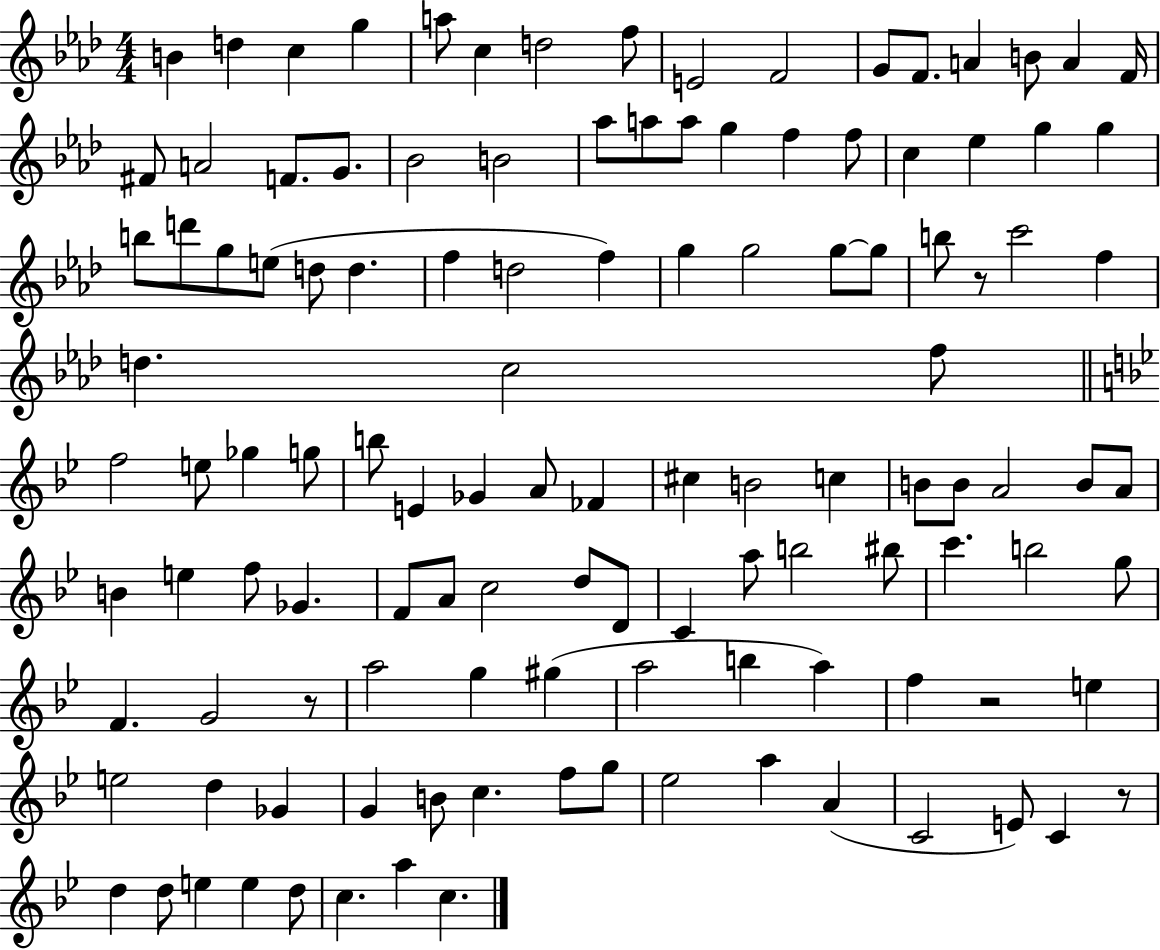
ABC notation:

X:1
T:
M:4/4
L:1/8
K:Ab
=B2 =d2 c2 g2 | =a c2 =d4 f | =E4 F4 | G F3/2 =A2 =B =A2 F/2 |
^F =A4 =F3/2 G3/2 | B4 =B4 | a =a =a g2 f2 f | c2 e2 g2 g2 |
=b =d' g (=e =d =d3 | f2 =d4 f2) | g2 g4 g- g | =b z c'4 f2 |
=d3 c4 f ||
K:Bb
f4 =e _g2 =g | =b =E2 _G2 A _F2 | ^c2 =B4 =c2 | =B =B A4 =B A |
=B2 =e2 f _G3 | F A c4 d D | C2 a =b4 ^b | c'3 =b4 g |
F3 G4 z | a4 g2 (^g2 | a4 =b2 a2) | f2 z4 =e2 |
=e4 d2 _G2 | G2 =B c3 f g | e4 a2 (A2 | C4 =E) C2 z |
d2 d =e2 =e2 d | c3 a2 c3 |]